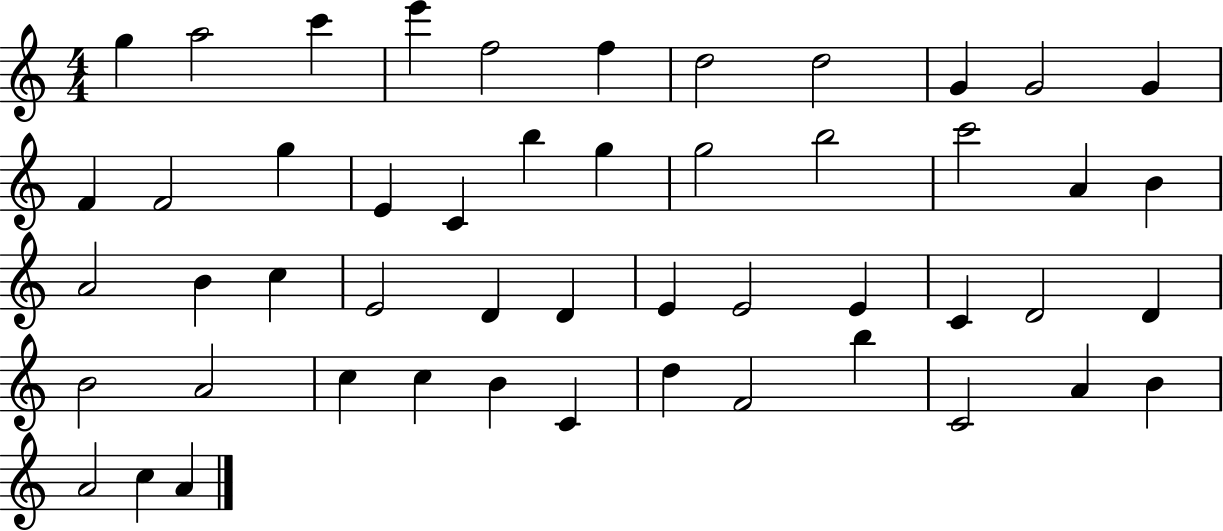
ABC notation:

X:1
T:
M:4/4
L:1/8
K:C
g2 a4 c'2 | e'2 f4 f2 | d4 d4 | G2 G4 G2 |
F2 F4 g2 | E2 C2 b2 g2 | g4 b4 | c'4 A2 B2 |
A4 B2 c2 | E4 D2 D2 | E2 E4 E2 | C2 D4 D2 |
B4 A4 | c2 c2 B2 C2 | d2 F4 b2 | C4 A2 B2 |
A4 c2 A2 |]